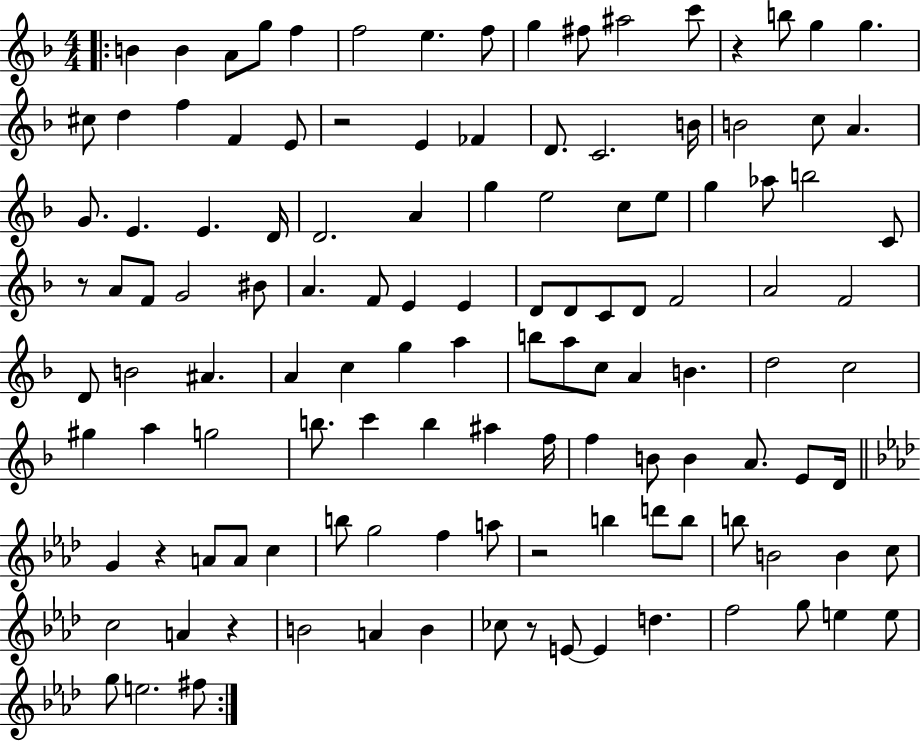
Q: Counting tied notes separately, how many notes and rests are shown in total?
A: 123